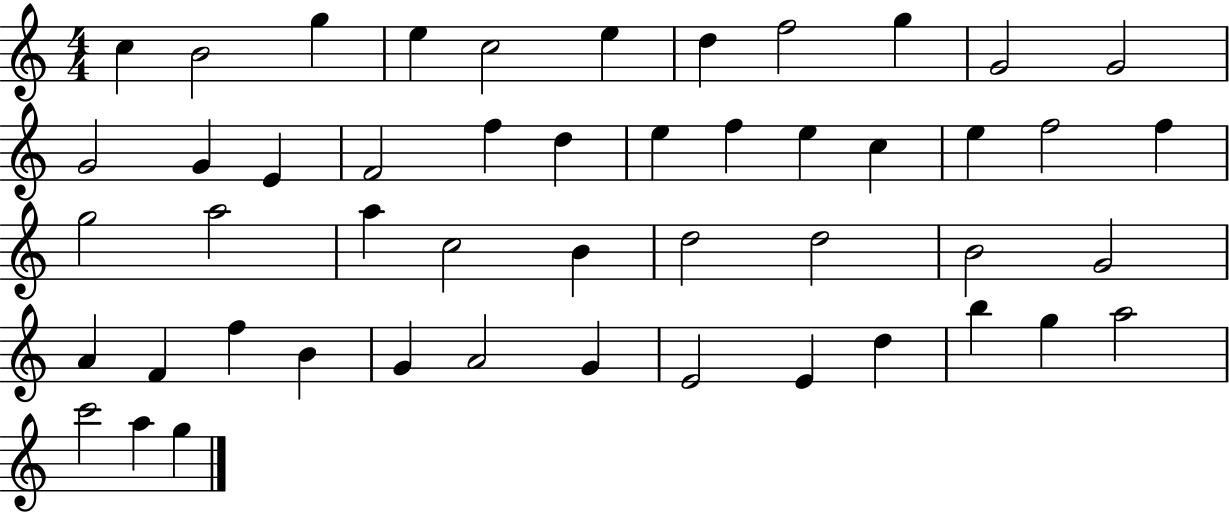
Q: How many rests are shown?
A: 0